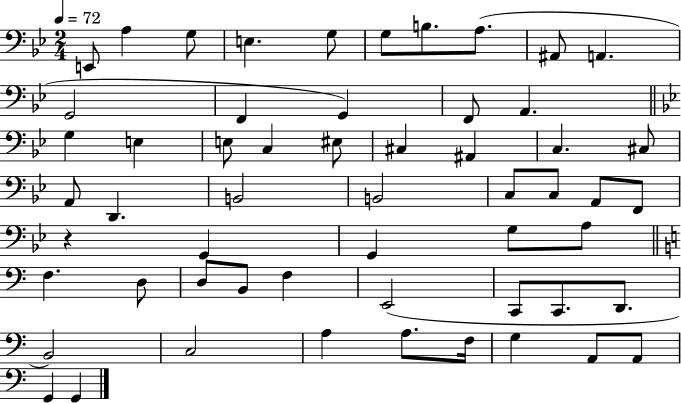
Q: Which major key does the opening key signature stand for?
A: Bb major